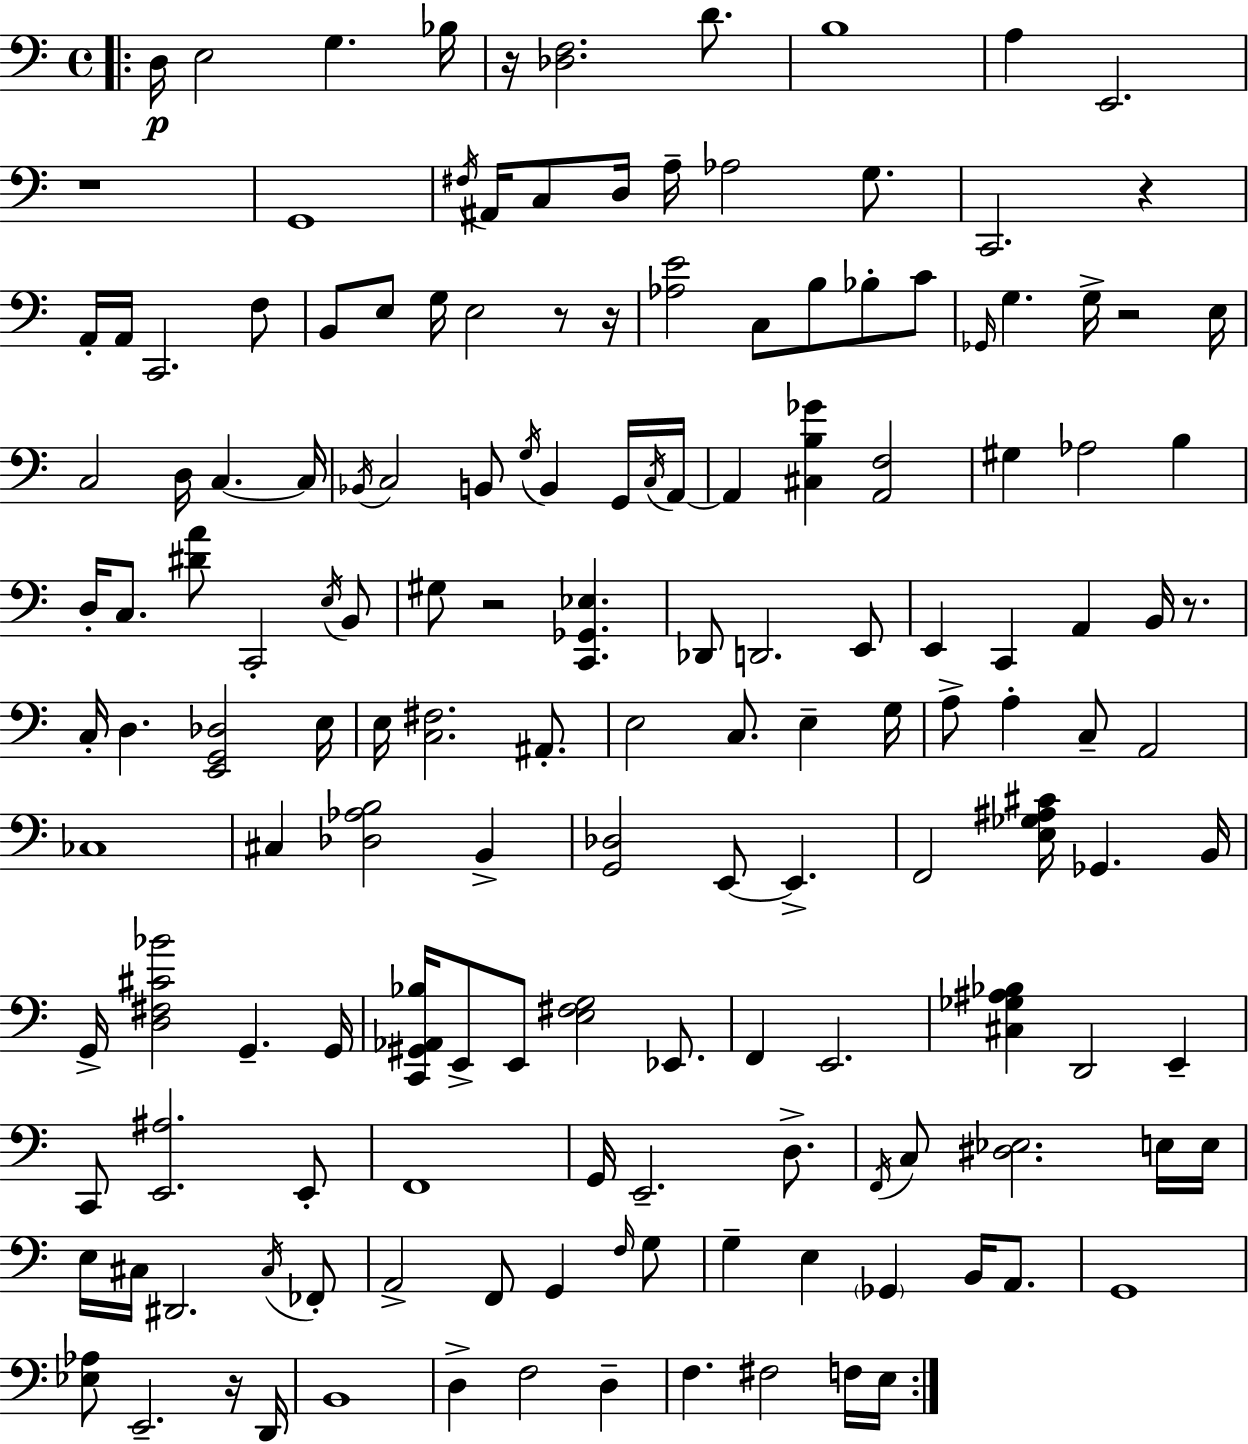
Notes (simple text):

D3/s E3/h G3/q. Bb3/s R/s [Db3,F3]/h. D4/e. B3/w A3/q E2/h. R/w G2/w {F#3/s} A#2/s C3/e D3/s A3/s Ab3/h G3/e. C2/h. R/q A2/s A2/s C2/h. F3/e B2/e E3/e G3/s E3/h R/e R/s [Ab3,E4]/h C3/e B3/e Bb3/e C4/e {Gb2/s} G3/q. G3/s R/h E3/s C3/h D3/s C3/q. C3/s {Bb2/s} C3/h B2/e {G3/s} B2/q G2/s {C3/s} A2/s A2/q [C#3,B3,Gb4]/q [A2,F3]/h G#3/q Ab3/h B3/q D3/s C3/e. [D#4,A4]/e C2/h {E3/s} B2/e G#3/e R/h [C2,Gb2,Eb3]/q. Db2/e D2/h. E2/e E2/q C2/q A2/q B2/s R/e. C3/s D3/q. [E2,G2,Db3]/h E3/s E3/s [C3,F#3]/h. A#2/e. E3/h C3/e. E3/q G3/s A3/e A3/q C3/e A2/h Cb3/w C#3/q [Db3,Ab3,B3]/h B2/q [G2,Db3]/h E2/e E2/q. F2/h [E3,Gb3,A#3,C#4]/s Gb2/q. B2/s G2/s [D3,F#3,C#4,Bb4]/h G2/q. G2/s [C2,G#2,Ab2,Bb3]/s E2/e E2/e [E3,F#3,G3]/h Eb2/e. F2/q E2/h. [C#3,Gb3,A#3,Bb3]/q D2/h E2/q C2/e [E2,A#3]/h. E2/e F2/w G2/s E2/h. D3/e. {F2/s} C3/e [D#3,Eb3]/h. E3/s E3/s E3/s C#3/s D#2/h. {C#3/s} Fb2/e A2/h F2/e G2/q {F3/s} G3/e G3/q E3/q Gb2/q B2/s A2/e. G2/w [Eb3,Ab3]/e E2/h. R/s D2/s B2/w D3/q F3/h D3/q F3/q. F#3/h F3/s E3/s